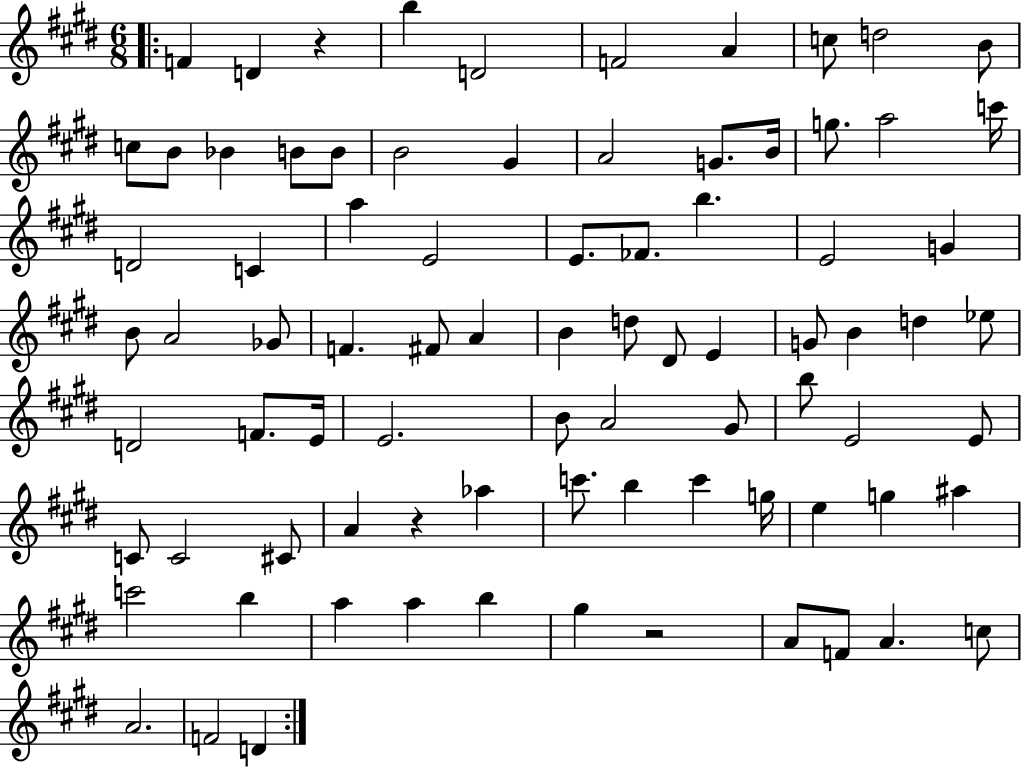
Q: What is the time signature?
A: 6/8